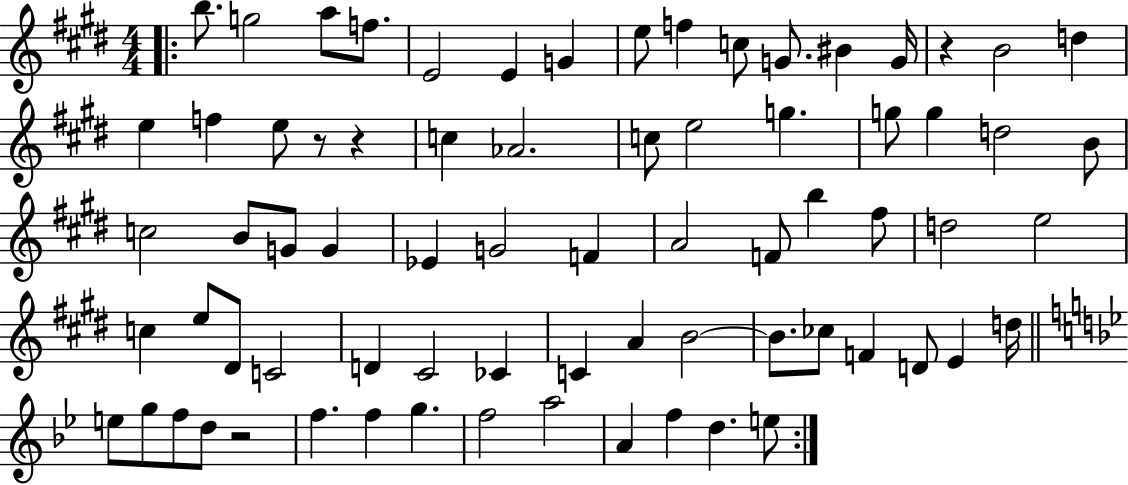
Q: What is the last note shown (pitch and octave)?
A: E5